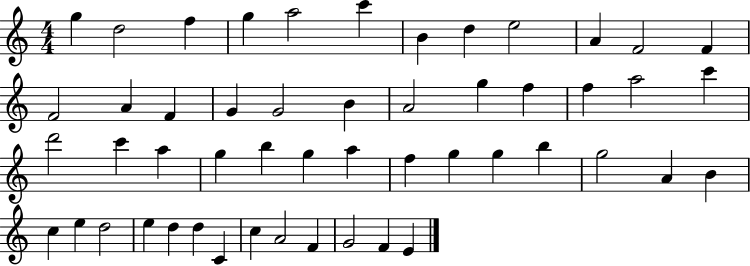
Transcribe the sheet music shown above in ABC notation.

X:1
T:
M:4/4
L:1/8
K:C
g2 d4 f2 | g2 a4 c'2 | B2 d2 e4 | A2 F4 F2 |
F4 A2 F2 | G2 G4 B2 | A4 g2 f2 | f2 a4 c'2 |
d'4 c'2 a2 | g2 b2 g2 a2 | f2 g2 g2 b2 | g4 A2 B2 |
c2 e2 d4 | e2 d2 d2 C2 | c2 A4 F2 | G4 F2 E2 |]